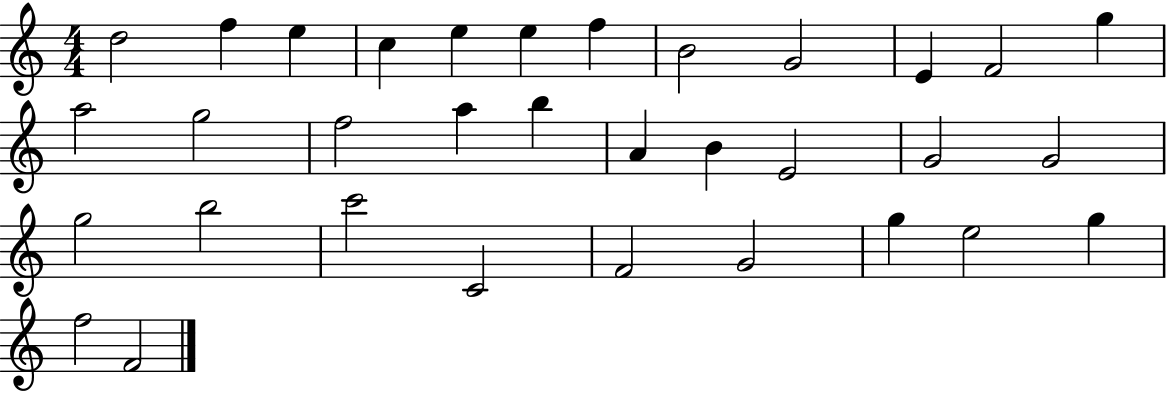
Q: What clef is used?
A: treble